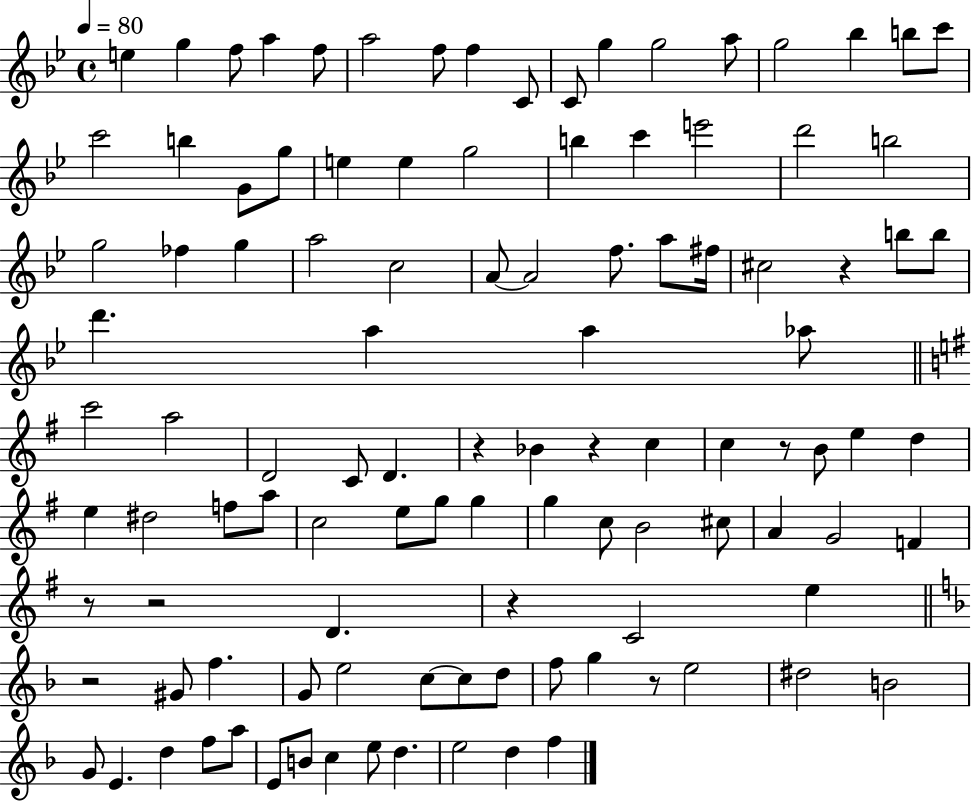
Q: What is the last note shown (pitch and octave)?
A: F5